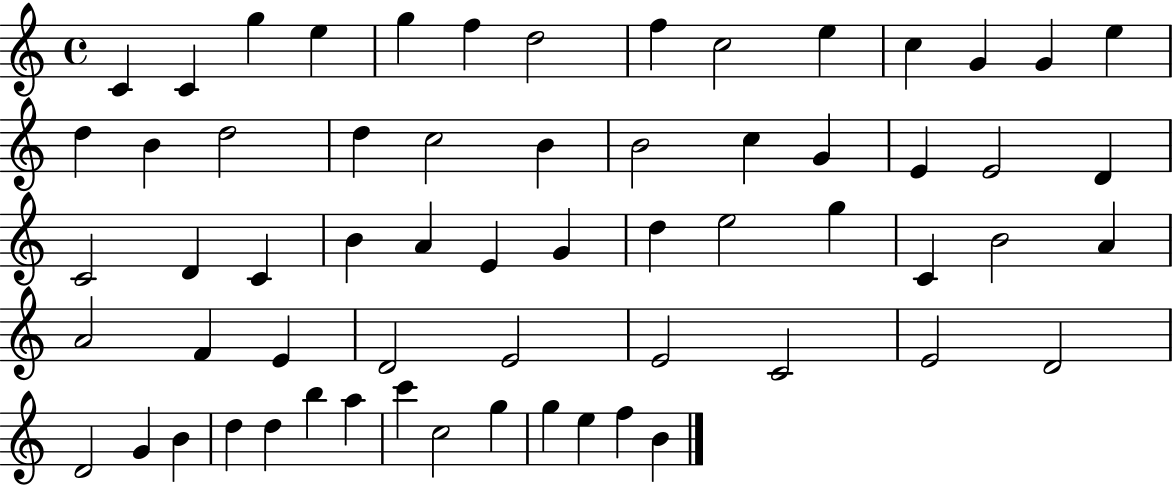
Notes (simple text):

C4/q C4/q G5/q E5/q G5/q F5/q D5/h F5/q C5/h E5/q C5/q G4/q G4/q E5/q D5/q B4/q D5/h D5/q C5/h B4/q B4/h C5/q G4/q E4/q E4/h D4/q C4/h D4/q C4/q B4/q A4/q E4/q G4/q D5/q E5/h G5/q C4/q B4/h A4/q A4/h F4/q E4/q D4/h E4/h E4/h C4/h E4/h D4/h D4/h G4/q B4/q D5/q D5/q B5/q A5/q C6/q C5/h G5/q G5/q E5/q F5/q B4/q